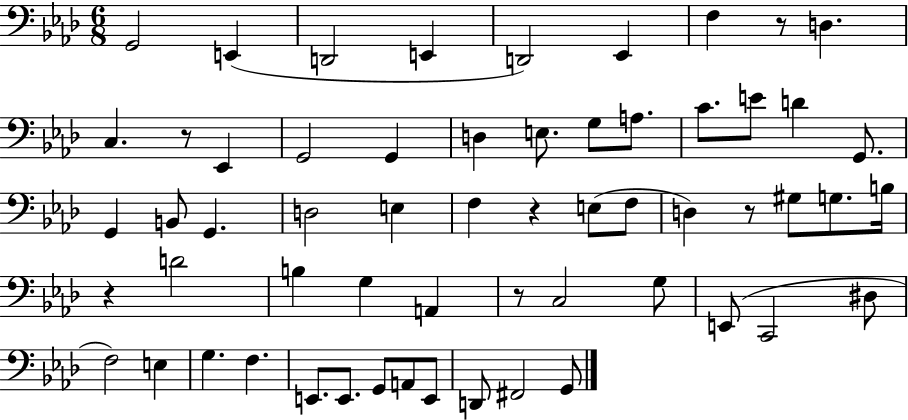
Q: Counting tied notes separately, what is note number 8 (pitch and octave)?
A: D3